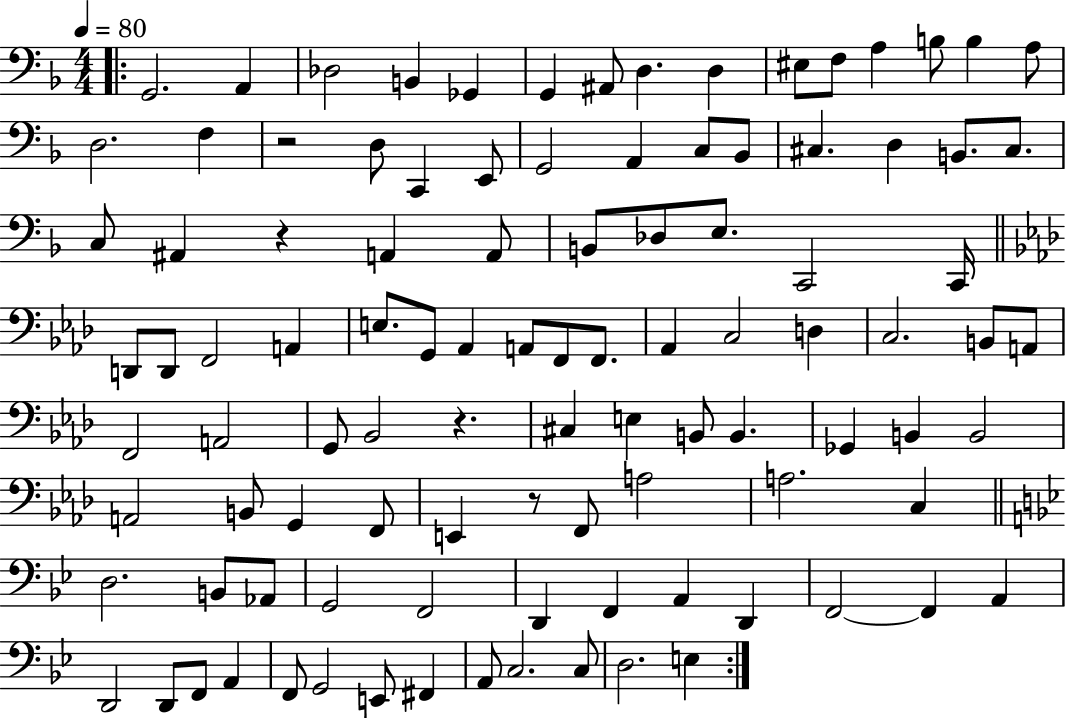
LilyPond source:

{
  \clef bass
  \numericTimeSignature
  \time 4/4
  \key f \major
  \tempo 4 = 80
  \repeat volta 2 { \bar ".|:" g,2. a,4 | des2 b,4 ges,4 | g,4 ais,8 d4. d4 | eis8 f8 a4 b8 b4 a8 | \break d2. f4 | r2 d8 c,4 e,8 | g,2 a,4 c8 bes,8 | cis4. d4 b,8. cis8. | \break c8 ais,4 r4 a,4 a,8 | b,8 des8 e8. c,2 c,16 | \bar "||" \break \key aes \major d,8 d,8 f,2 a,4 | e8. g,8 aes,4 a,8 f,8 f,8. | aes,4 c2 d4 | c2. b,8 a,8 | \break f,2 a,2 | g,8 bes,2 r4. | cis4 e4 b,8 b,4. | ges,4 b,4 b,2 | \break a,2 b,8 g,4 f,8 | e,4 r8 f,8 a2 | a2. c4 | \bar "||" \break \key bes \major d2. b,8 aes,8 | g,2 f,2 | d,4 f,4 a,4 d,4 | f,2~ f,4 a,4 | \break d,2 d,8 f,8 a,4 | f,8 g,2 e,8 fis,4 | a,8 c2. c8 | d2. e4 | \break }
}